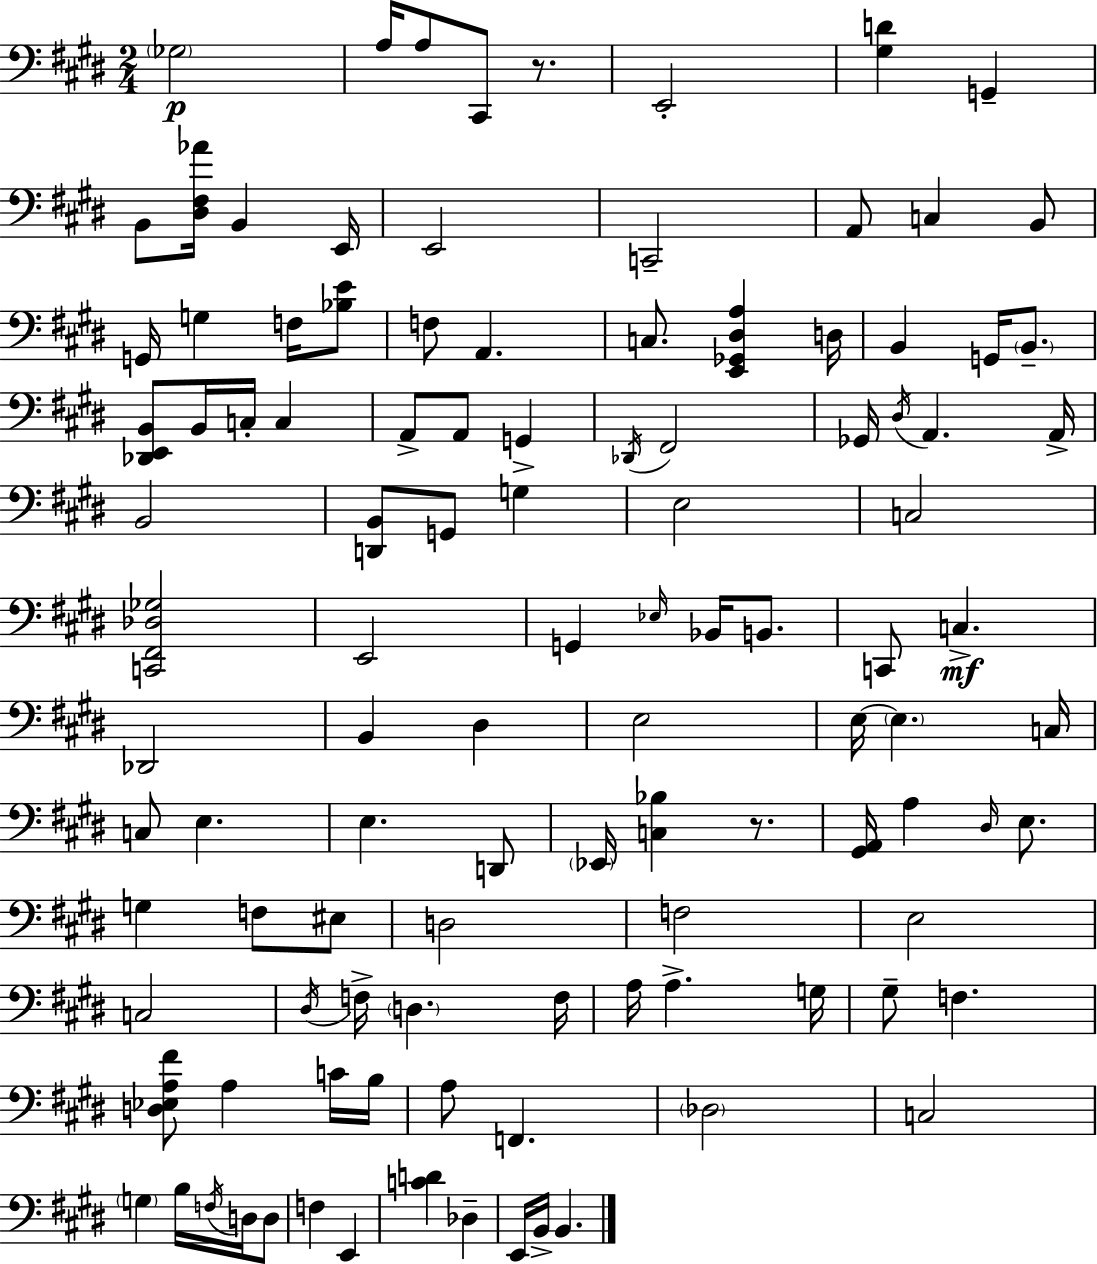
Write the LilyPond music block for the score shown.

{
  \clef bass
  \numericTimeSignature
  \time 2/4
  \key e \major
  \parenthesize ges2\p | a16 a8 cis,8 r8. | e,2-. | <gis d'>4 g,4-- | \break b,8 <dis fis aes'>16 b,4 e,16 | e,2 | c,2-- | a,8 c4 b,8 | \break g,16 g4 f16 <bes e'>8 | f8 a,4. | c8. <e, ges, dis a>4 d16 | b,4 g,16 \parenthesize b,8.-- | \break <des, e, b,>8 b,16 c16-. c4 | a,8-> a,8 g,4-> | \acciaccatura { des,16 } fis,2 | ges,16 \acciaccatura { dis16 } a,4. a,16-> | \break b,2 | <d, b,>8 g,8 g4 | e2 | c2 | \break <c, fis, des ges>2 | e,2 | g,4 \grace { ees16 } bes,16 b,8. | c,8 c4.->\mf | \break des,2 | b,4 dis4 | e2 | e16~ \parenthesize e4. c16 | \break c8 e4. | e4. d,8 | \parenthesize ees,16 <c bes>4 r8. | <gis, a,>16 a4 \grace { dis16 } e8. | \break g4 f8 eis8 | d2 | f2 | e2 | \break c2 | \acciaccatura { dis16 } f16-> \parenthesize d4. f16 | a16 a4.-> g16 | gis8-- f4. | \break <d ees a fis'>8 a4 c'16 b16 | a8 f,4. | \parenthesize des2 | c2 | \break \parenthesize g4 b16 \acciaccatura { f16 } d16 d8 | f4 e,4 | <c' d'>4 des4-- | e,16 b,16-> b,4. | \break \bar "|."
}